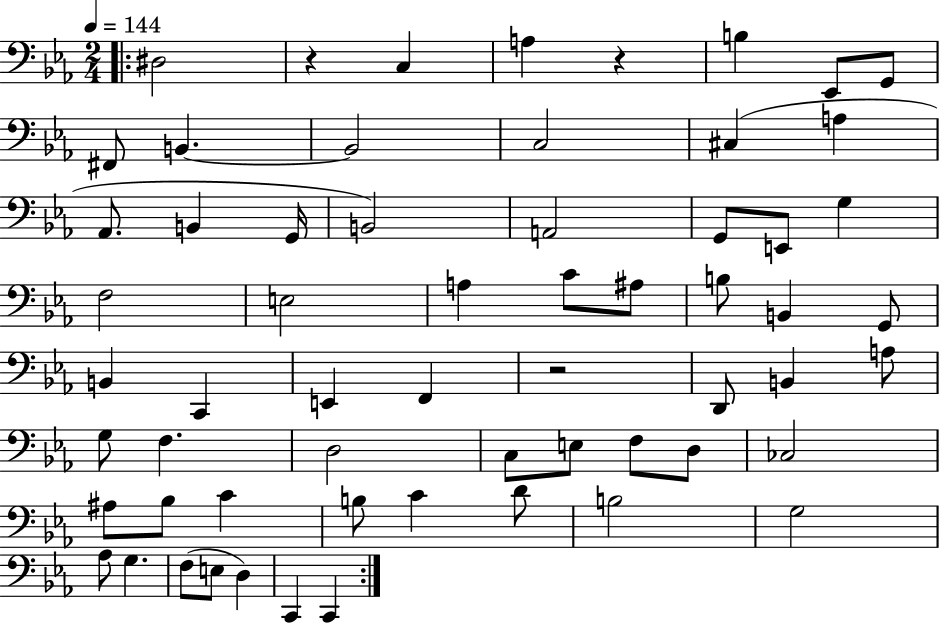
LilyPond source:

{
  \clef bass
  \numericTimeSignature
  \time 2/4
  \key ees \major
  \tempo 4 = 144
  \repeat volta 2 { \bar ".|:" dis2 | r4 c4 | a4 r4 | b4 ees,8 g,8 | \break fis,8 b,4.~ | b,2 | c2 | cis4( a4 | \break aes,8. b,4 g,16 | b,2) | a,2 | g,8 e,8 g4 | \break f2 | e2 | a4 c'8 ais8 | b8 b,4 g,8 | \break b,4 c,4 | e,4 f,4 | r2 | d,8 b,4 a8 | \break g8 f4. | d2 | c8 e8 f8 d8 | ces2 | \break ais8 bes8 c'4 | b8 c'4 d'8 | b2 | g2 | \break aes8 g4. | f8( e8 d4) | c,4 c,4 | }
}